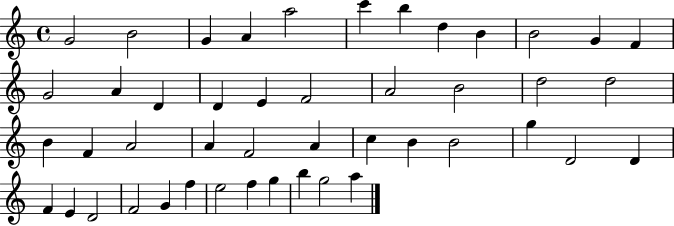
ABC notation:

X:1
T:
M:C
L:1/8
K:C
G4 B4 | G2 A2 a4 | c'2 b2 d2 B2 | B4 G2 F2 |
G4 A2 D2 | D2 E2 F4 | A4 B4 | d4 d4 |
B2 F2 A4 | A2 F4 A2 | c2 B2 B4 | g2 D4 D2 |
F2 E2 D4 | F4 G2 f2 | e4 f2 g2 | b2 g4 a2 |]